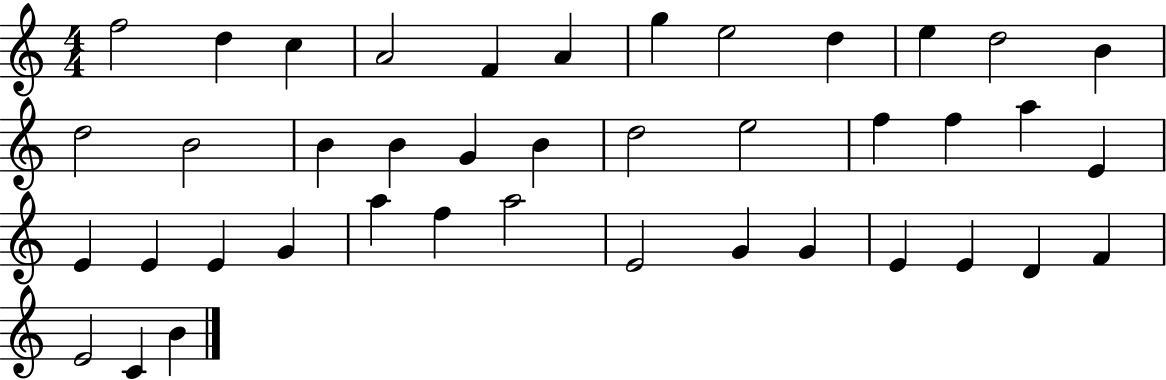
{
  \clef treble
  \numericTimeSignature
  \time 4/4
  \key c \major
  f''2 d''4 c''4 | a'2 f'4 a'4 | g''4 e''2 d''4 | e''4 d''2 b'4 | \break d''2 b'2 | b'4 b'4 g'4 b'4 | d''2 e''2 | f''4 f''4 a''4 e'4 | \break e'4 e'4 e'4 g'4 | a''4 f''4 a''2 | e'2 g'4 g'4 | e'4 e'4 d'4 f'4 | \break e'2 c'4 b'4 | \bar "|."
}